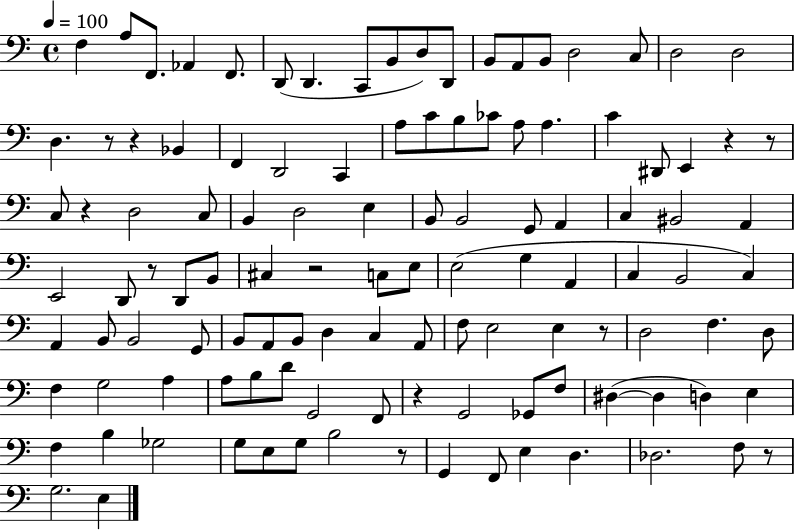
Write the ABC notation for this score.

X:1
T:
M:C
L:1/8
Q:1/4=100
K:C clef=bass
F,2 A, F,,3/2 _A,,2 F,,3/2 | (D,, D,,3 C,, B,, D,) D,, | B,, A,, B,, D,4 C, | D,4 D,4 |
D,3 z z2 _B,,2 | F,,2 D,,4 C,,2 | A, C B, _C A, A,3 | C2 ^D,, E,,2 z2 z |
C, z2 D,4 C, | B,,2 D,4 E,2 | B,, B,,4 G,, A,,2 | C,2 ^B,,4 A,,2 |
E,,4 D,, z D,, B,, | ^C,2 z4 =C, E, | (E,4 G,2 A,,2 | C,2 B,,4 C,2) |
A,,2 B,, B,,4 G,, | B,, A,, B,, D,2 C,2 A,, | F, E,4 E,2 z | D,4 F,3 D, |
F,2 G,4 A,2 | A, B, D G,,4 F,, | z2 G,,4 _G,, F, | (^D,2- ^D,2 =D,2) E,2 |
F,2 B,2 _G,4 | G, E, G, B,4 z | G,,2 F,, E,2 D,3 | _D,6 F, z |
G,6 E,2 |]